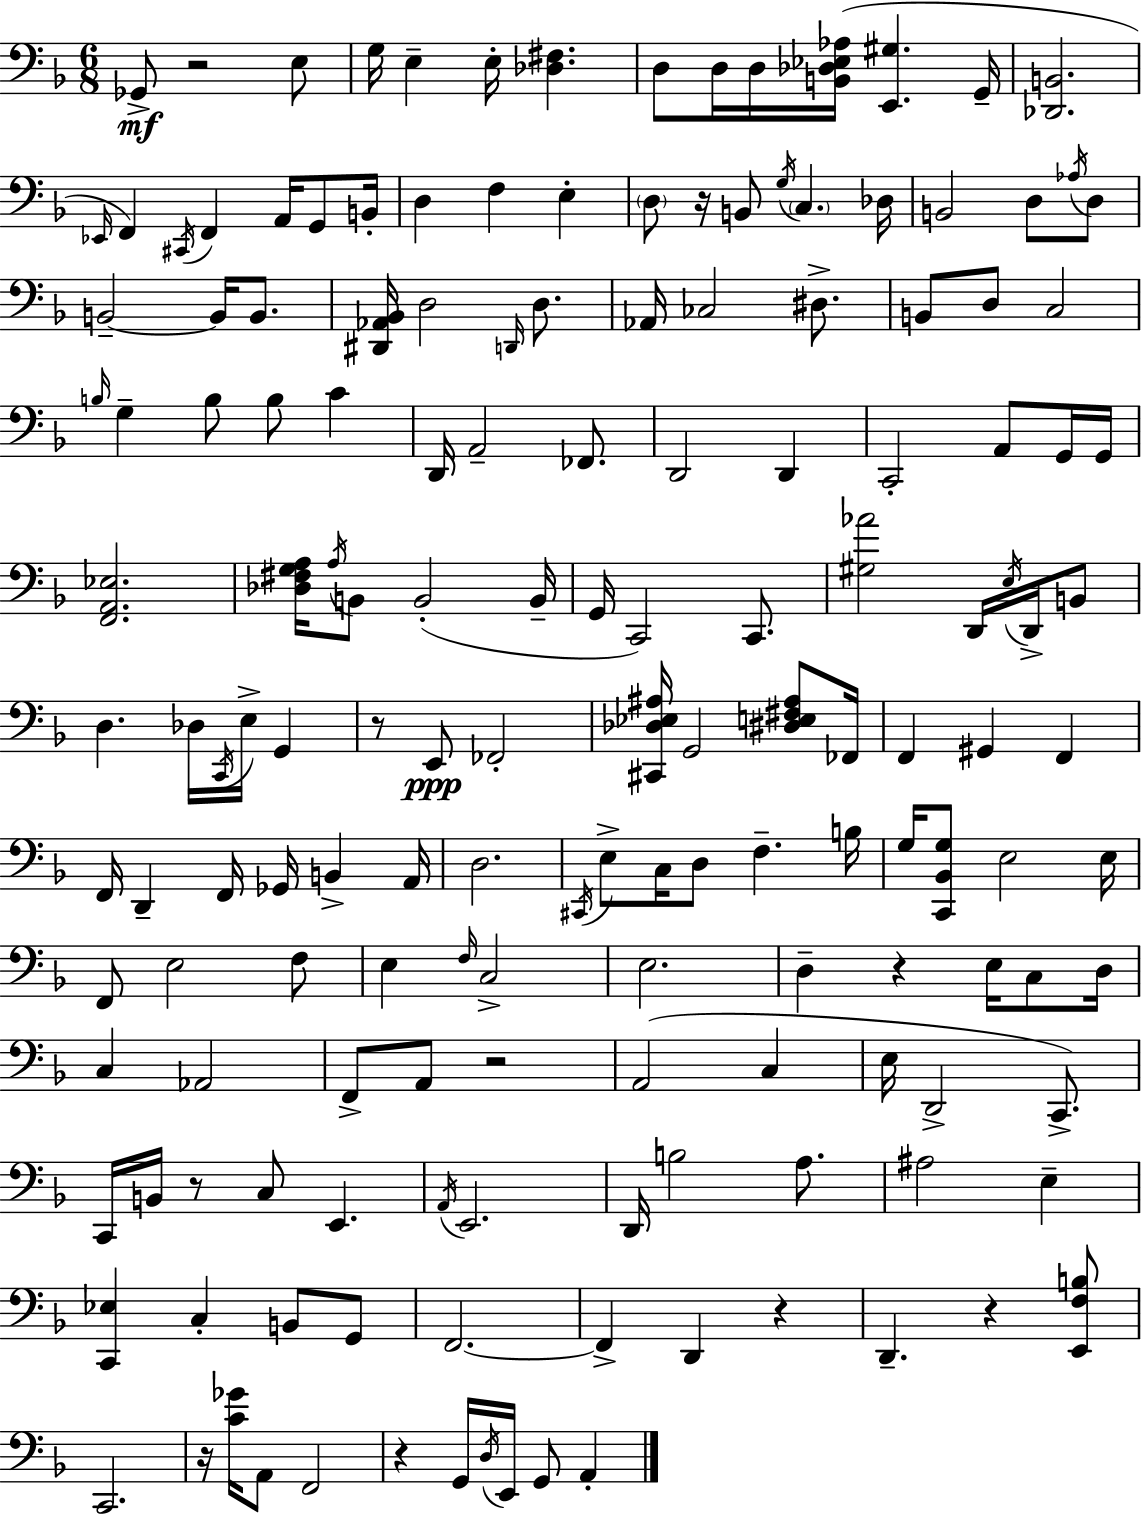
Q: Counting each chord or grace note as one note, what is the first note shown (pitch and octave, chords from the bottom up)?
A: Gb2